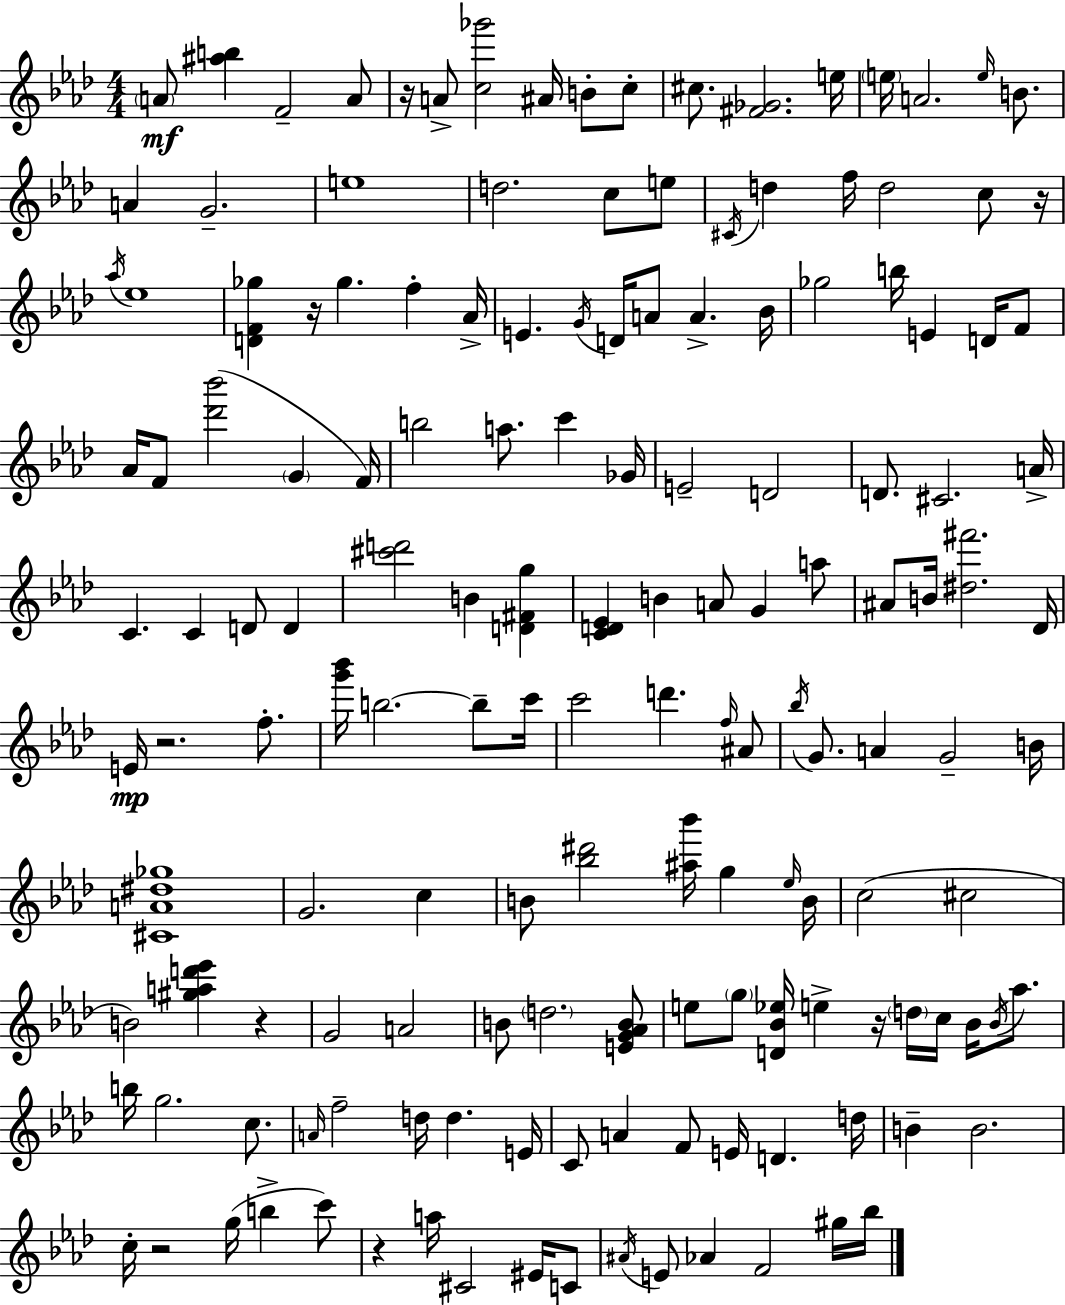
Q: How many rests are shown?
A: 8